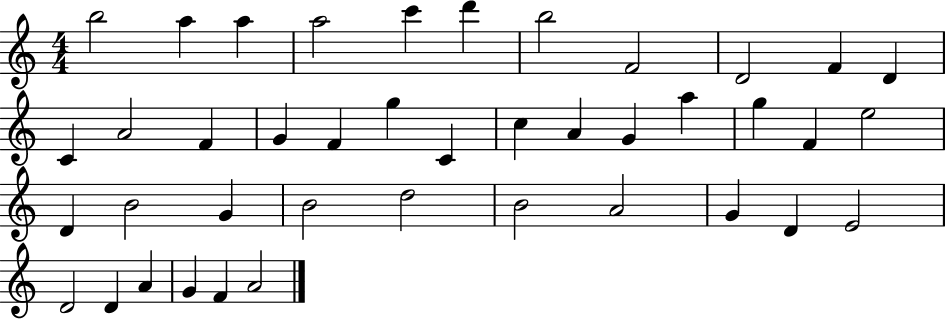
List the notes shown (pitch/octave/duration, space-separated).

B5/h A5/q A5/q A5/h C6/q D6/q B5/h F4/h D4/h F4/q D4/q C4/q A4/h F4/q G4/q F4/q G5/q C4/q C5/q A4/q G4/q A5/q G5/q F4/q E5/h D4/q B4/h G4/q B4/h D5/h B4/h A4/h G4/q D4/q E4/h D4/h D4/q A4/q G4/q F4/q A4/h